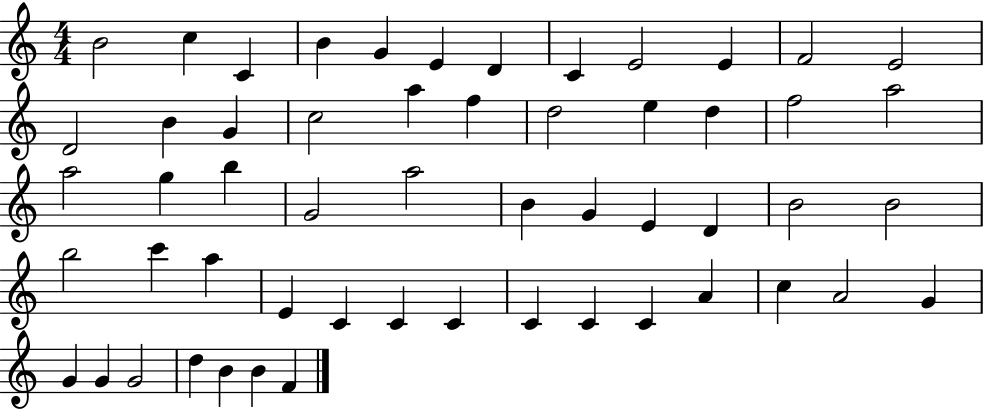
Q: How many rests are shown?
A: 0